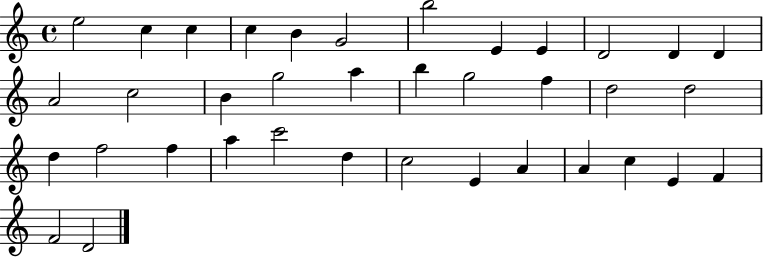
X:1
T:
M:C
L:1/8
K:C
e4 c2 c2 | c2 B2 G4 | b4 E2 E2 | D4 D2 D2 |
A4 c4 | B2 g4 a2 | b2 g4 f2 | d4 d4 |
d2 f4 f2 | a2 c'4 d2 | c4 E2 A2 | A2 c2 E2 F2 |
F4 D4 |]